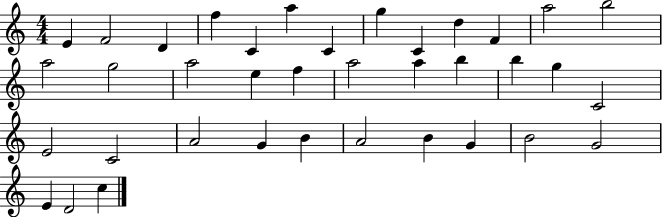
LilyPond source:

{
  \clef treble
  \numericTimeSignature
  \time 4/4
  \key c \major
  e'4 f'2 d'4 | f''4 c'4 a''4 c'4 | g''4 c'4 d''4 f'4 | a''2 b''2 | \break a''2 g''2 | a''2 e''4 f''4 | a''2 a''4 b''4 | b''4 g''4 c'2 | \break e'2 c'2 | a'2 g'4 b'4 | a'2 b'4 g'4 | b'2 g'2 | \break e'4 d'2 c''4 | \bar "|."
}